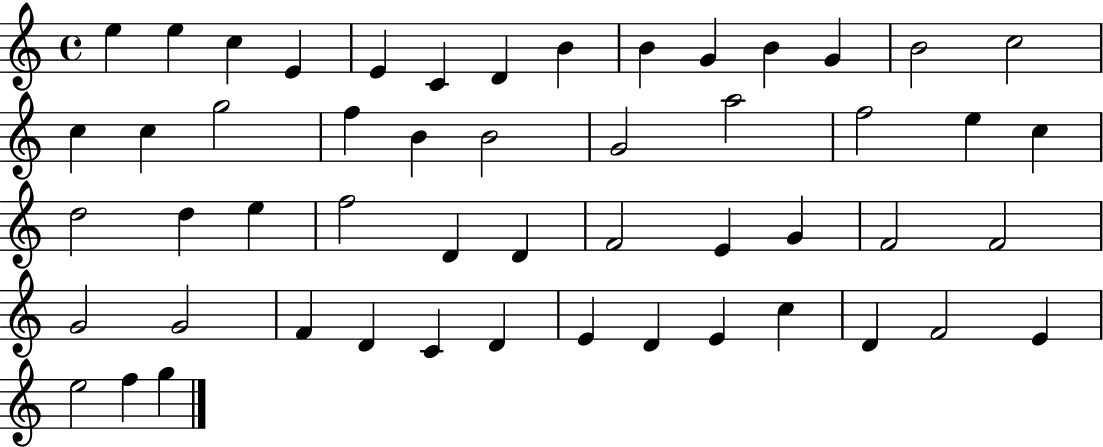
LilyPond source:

{
  \clef treble
  \time 4/4
  \defaultTimeSignature
  \key c \major
  e''4 e''4 c''4 e'4 | e'4 c'4 d'4 b'4 | b'4 g'4 b'4 g'4 | b'2 c''2 | \break c''4 c''4 g''2 | f''4 b'4 b'2 | g'2 a''2 | f''2 e''4 c''4 | \break d''2 d''4 e''4 | f''2 d'4 d'4 | f'2 e'4 g'4 | f'2 f'2 | \break g'2 g'2 | f'4 d'4 c'4 d'4 | e'4 d'4 e'4 c''4 | d'4 f'2 e'4 | \break e''2 f''4 g''4 | \bar "|."
}